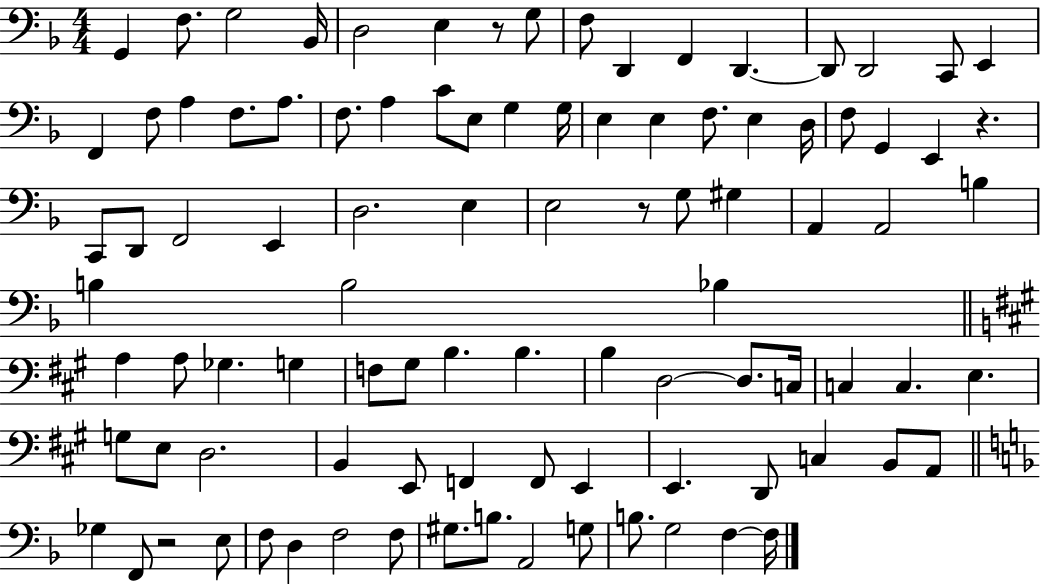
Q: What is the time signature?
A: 4/4